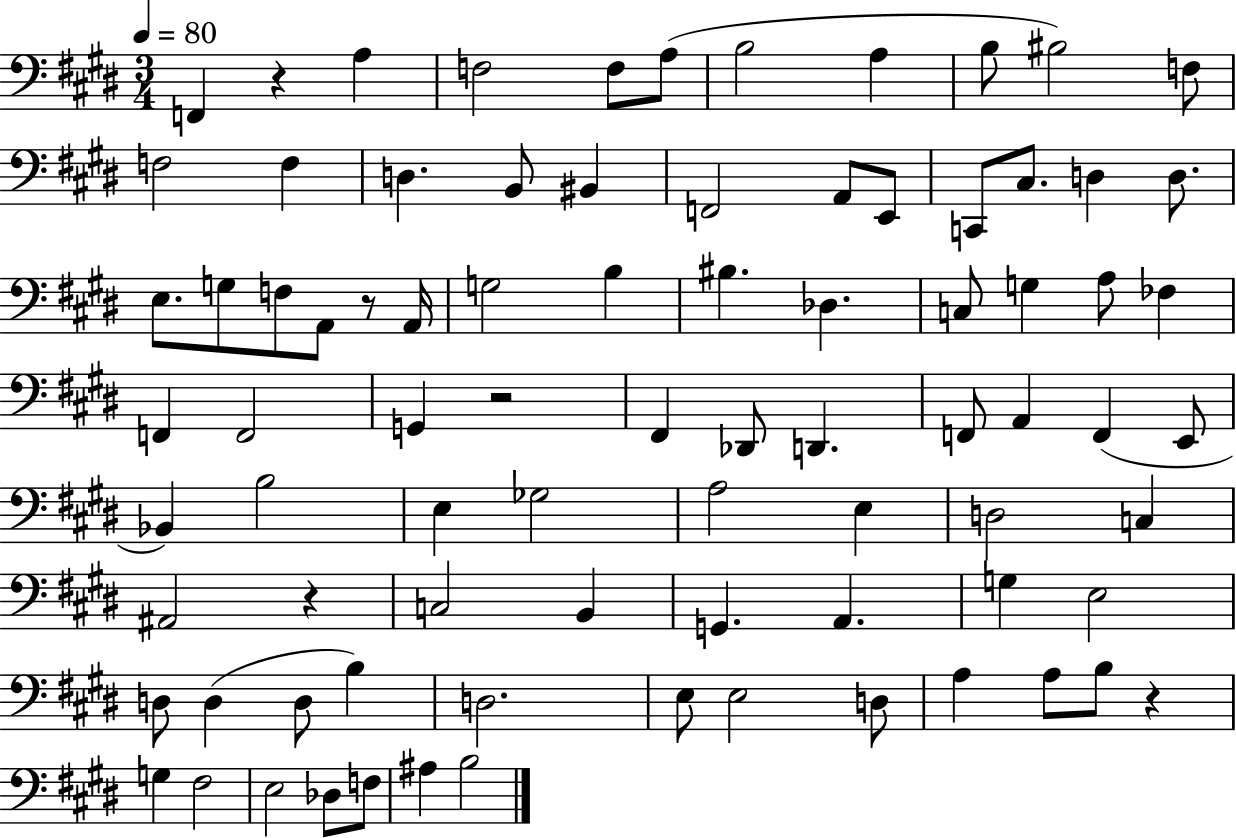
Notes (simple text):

F2/q R/q A3/q F3/h F3/e A3/e B3/h A3/q B3/e B#3/h F3/e F3/h F3/q D3/q. B2/e B#2/q F2/h A2/e E2/e C2/e C#3/e. D3/q D3/e. E3/e. G3/e F3/e A2/e R/e A2/s G3/h B3/q B#3/q. Db3/q. C3/e G3/q A3/e Fb3/q F2/q F2/h G2/q R/h F#2/q Db2/e D2/q. F2/e A2/q F2/q E2/e Bb2/q B3/h E3/q Gb3/h A3/h E3/q D3/h C3/q A#2/h R/q C3/h B2/q G2/q. A2/q. G3/q E3/h D3/e D3/q D3/e B3/q D3/h. E3/e E3/h D3/e A3/q A3/e B3/e R/q G3/q F#3/h E3/h Db3/e F3/e A#3/q B3/h